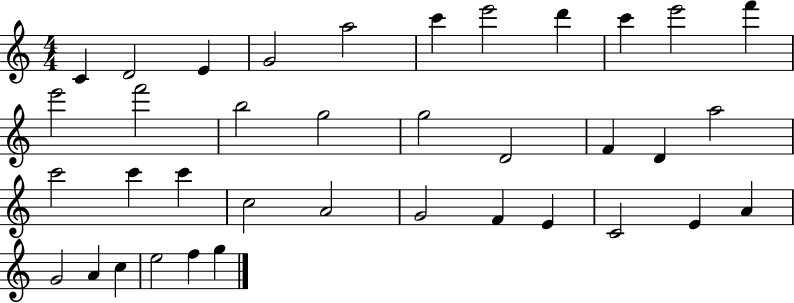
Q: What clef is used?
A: treble